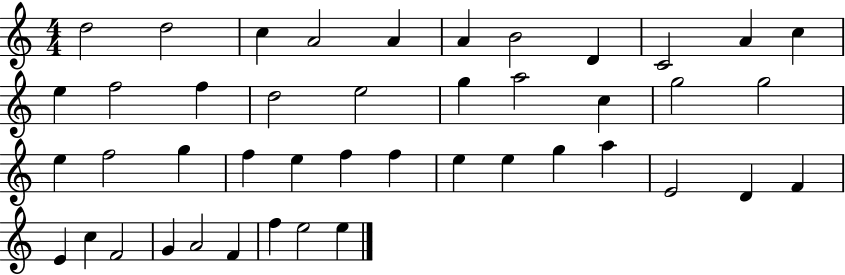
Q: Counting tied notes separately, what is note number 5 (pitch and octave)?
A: A4